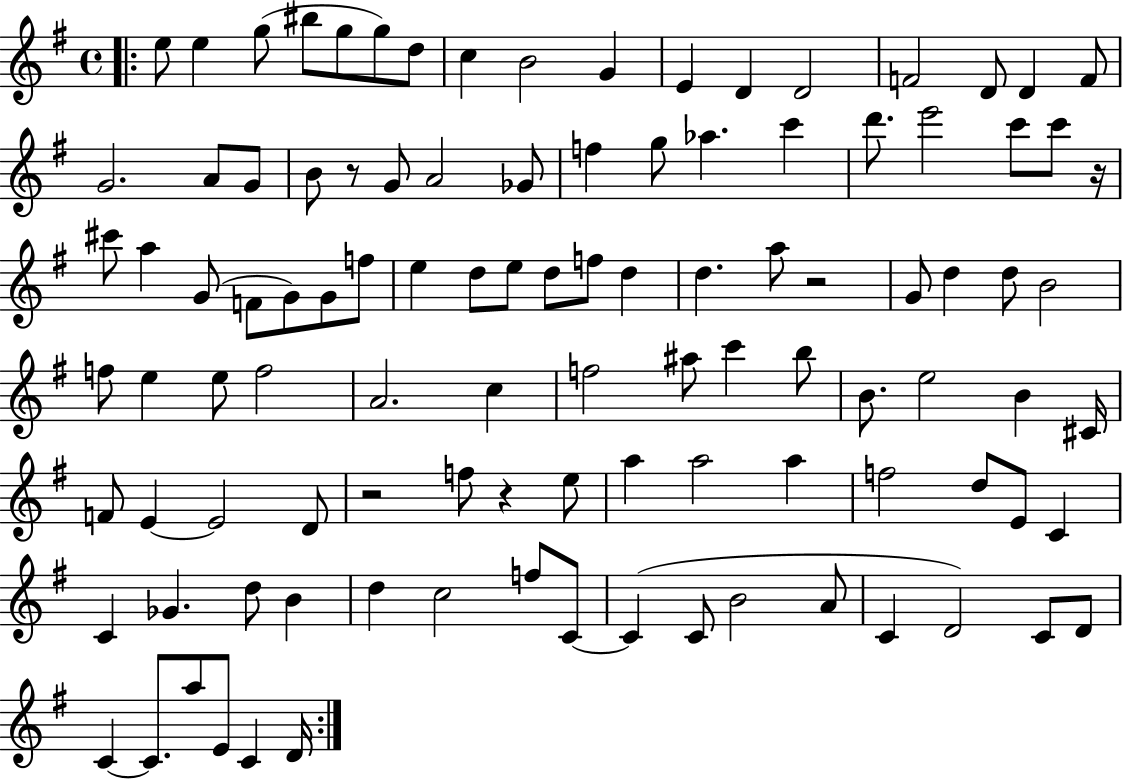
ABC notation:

X:1
T:
M:C
L:1/8
K:G
|: e e2 (g ^b g g) d | c2 B4 G2 | E2 D2 D4 | =F4 D D2 =F |
G6 A G | B z G A4 _G | =f2 g _a3 c'2 | d'3/2 e'4 c' c' z/2 |
^c' a2 (G =F G) G =f | e2 d e d =f d2 | d3 a z4 | G d2 d B4 |
=f e2 e =f4 | A6 c2 | =f4 ^a c'2 b | B3/2 e4 B2 ^C/2 |
=F E2- E4 D | z4 =f z2 e | a2 a4 a2 | =f4 d E C2 |
C2 _G3 d B2 | d2 c4 =f C- | (C2 C B4 A | C2 D4) C D |
C2- C3/2 a E C2 D/2 :|